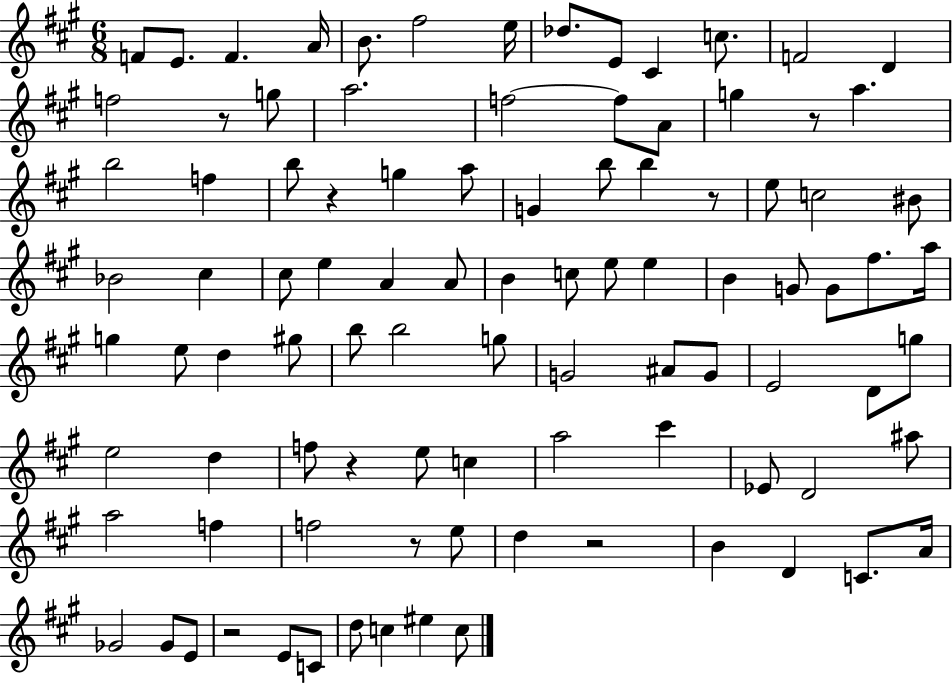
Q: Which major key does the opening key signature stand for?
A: A major